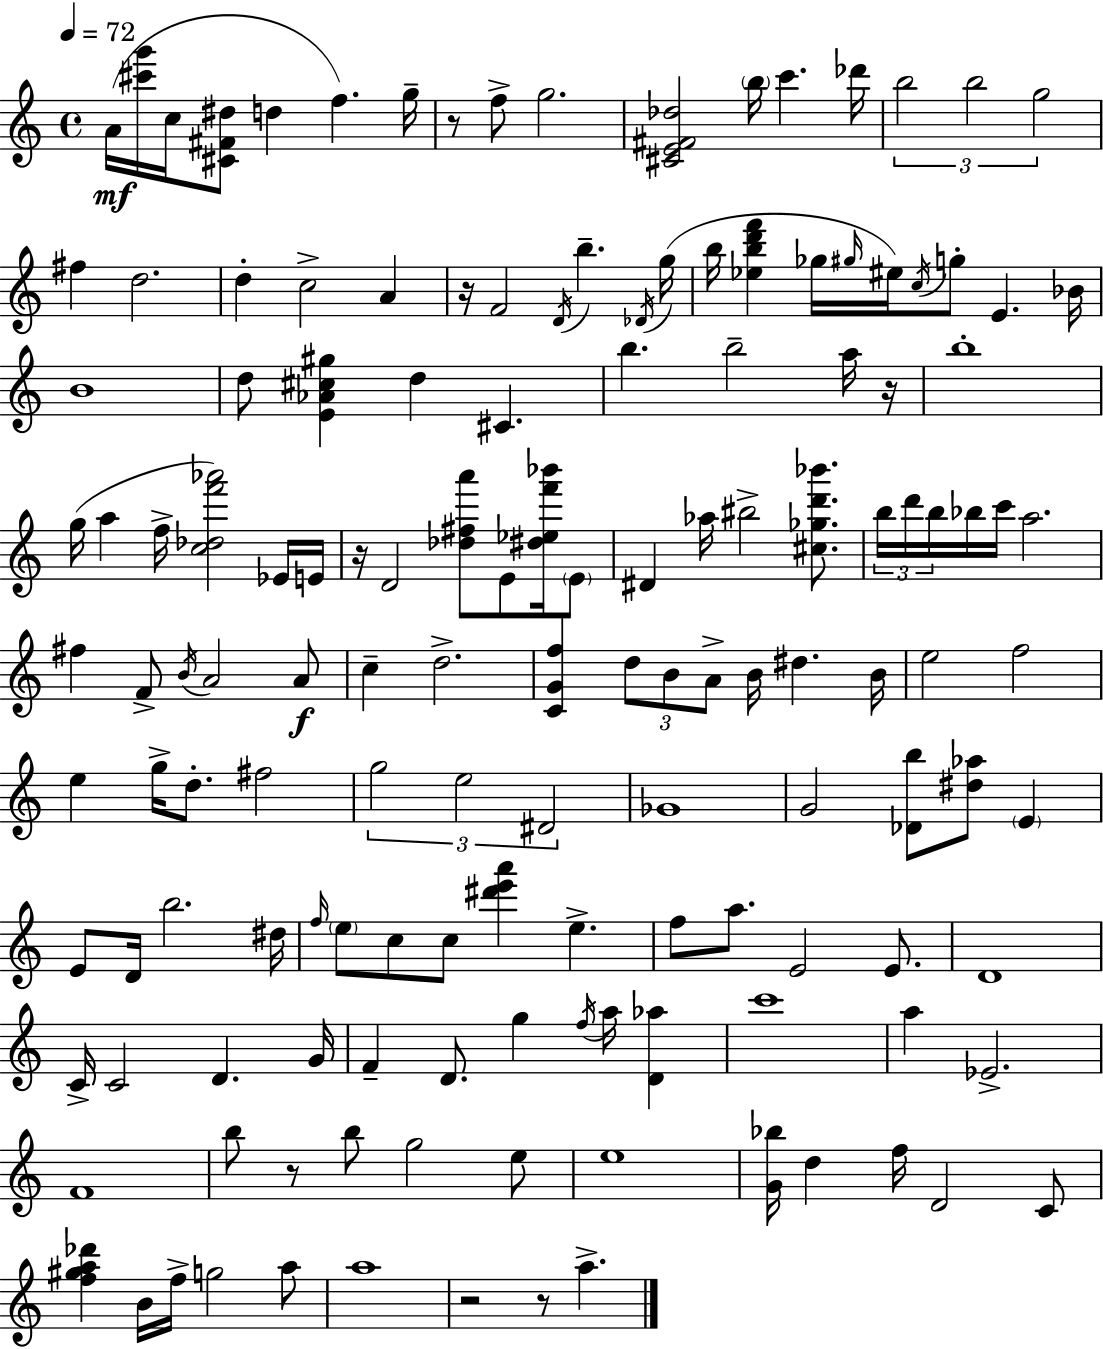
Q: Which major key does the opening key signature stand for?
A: C major